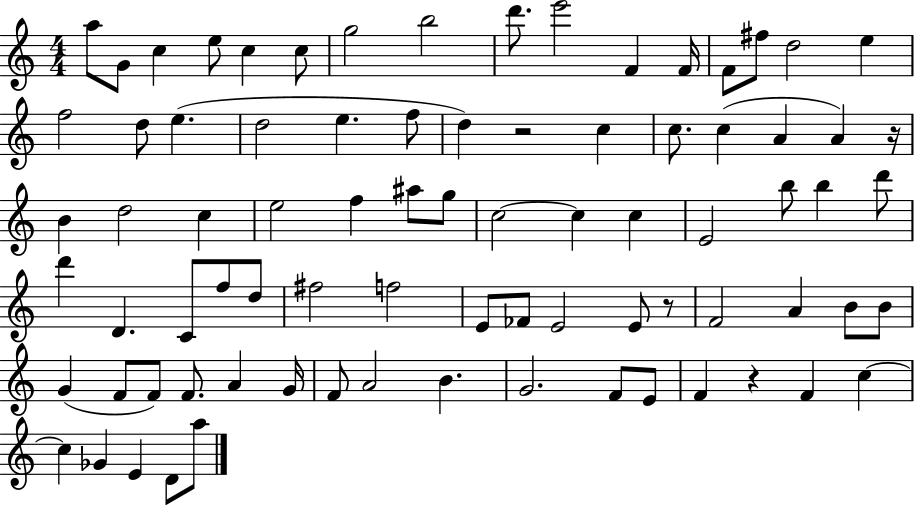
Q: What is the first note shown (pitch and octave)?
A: A5